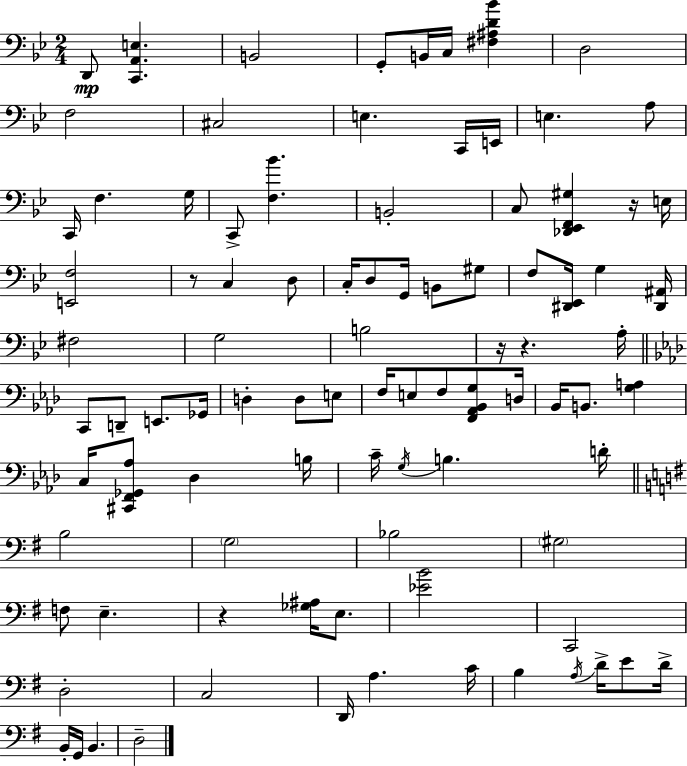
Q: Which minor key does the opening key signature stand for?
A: G minor